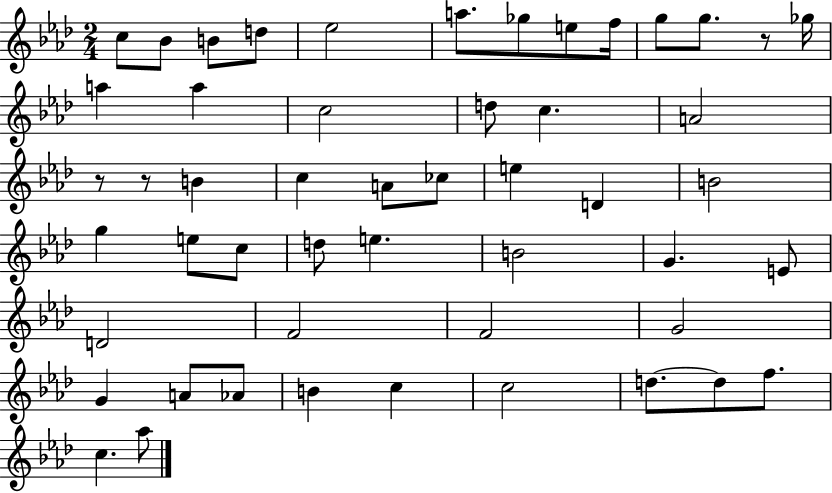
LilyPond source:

{
  \clef treble
  \numericTimeSignature
  \time 2/4
  \key aes \major
  c''8 bes'8 b'8 d''8 | ees''2 | a''8. ges''8 e''8 f''16 | g''8 g''8. r8 ges''16 | \break a''4 a''4 | c''2 | d''8 c''4. | a'2 | \break r8 r8 b'4 | c''4 a'8 ces''8 | e''4 d'4 | b'2 | \break g''4 e''8 c''8 | d''8 e''4. | b'2 | g'4. e'8 | \break d'2 | f'2 | f'2 | g'2 | \break g'4 a'8 aes'8 | b'4 c''4 | c''2 | d''8.~ d''8 f''8. | \break c''4. aes''8 | \bar "|."
}